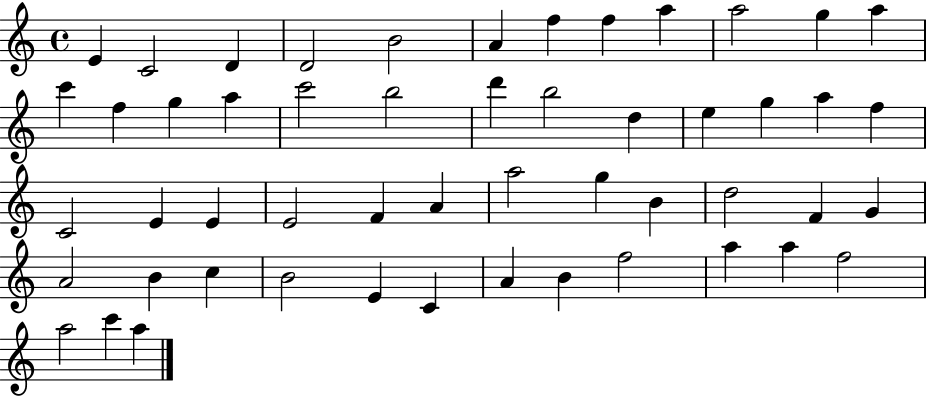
E4/q C4/h D4/q D4/h B4/h A4/q F5/q F5/q A5/q A5/h G5/q A5/q C6/q F5/q G5/q A5/q C6/h B5/h D6/q B5/h D5/q E5/q G5/q A5/q F5/q C4/h E4/q E4/q E4/h F4/q A4/q A5/h G5/q B4/q D5/h F4/q G4/q A4/h B4/q C5/q B4/h E4/q C4/q A4/q B4/q F5/h A5/q A5/q F5/h A5/h C6/q A5/q